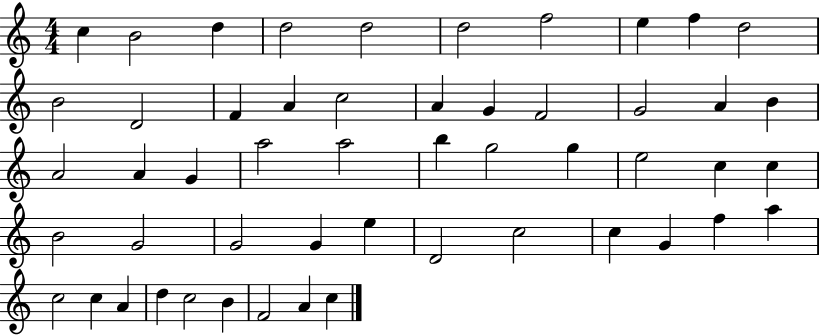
X:1
T:
M:4/4
L:1/8
K:C
c2 B4 d2 | d4 d4 | d4 f4 | e2 f2 d4 |
B4 D4 | F2 A2 c4 | A2 G2 F4 | G4 A2 B2 |
A4 A2 G2 | a4 a4 | b2 g4 g2 | e4 c2 c2 |
B4 G4 | G4 G2 e2 | D4 c4 | c2 G2 f2 a2 |
c4 c2 A2 | d2 c4 B2 | F4 A2 c2 |]